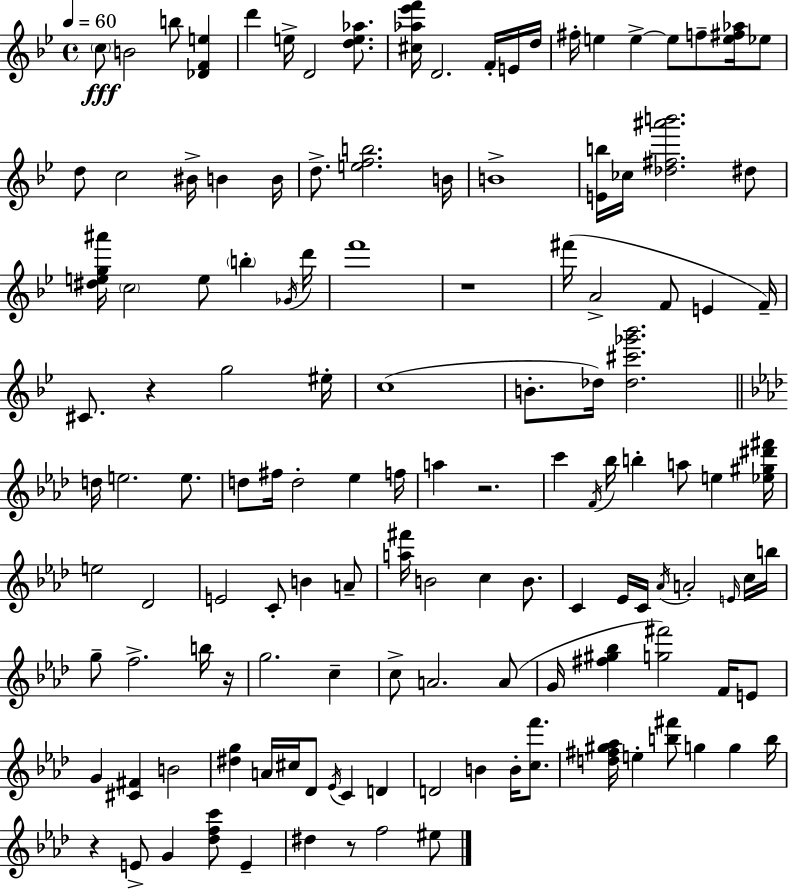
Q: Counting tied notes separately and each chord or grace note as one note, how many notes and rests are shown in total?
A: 132